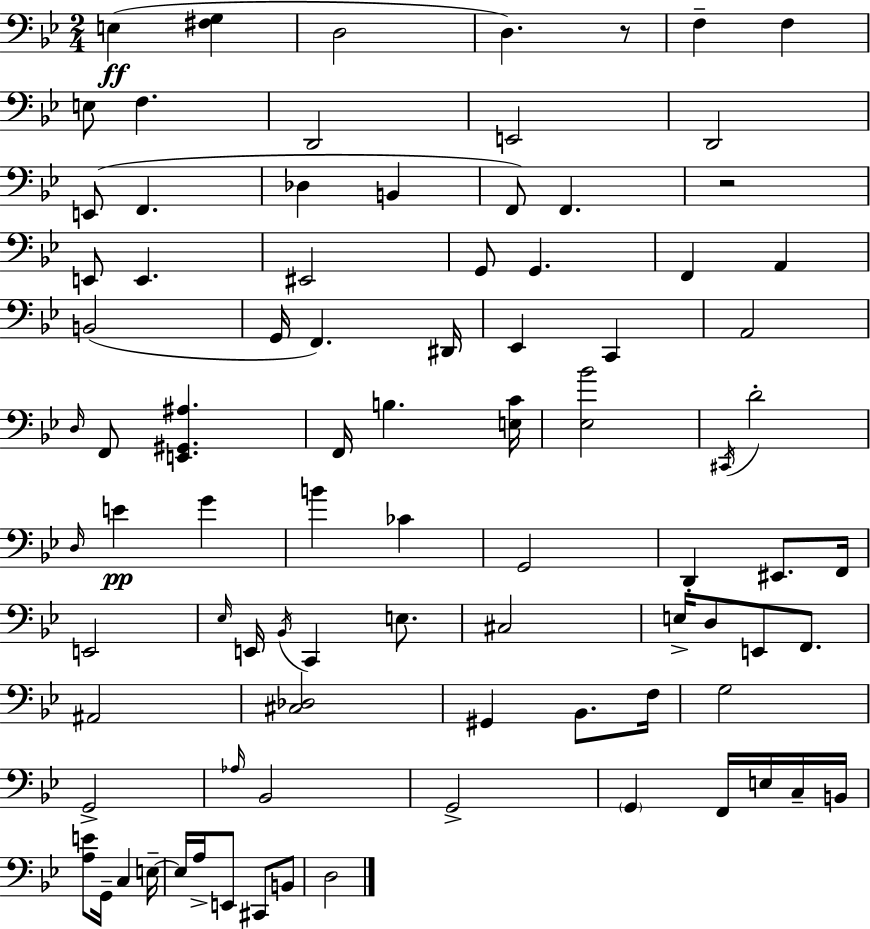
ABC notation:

X:1
T:
M:2/4
L:1/8
K:Bb clef=bass
(!ff!=E,2 [^F,G,]2 | D,4 | D,3) z | !tenuto!F,2 F,2 |
=E, F,3 | D,,4 | =E,,4 | D,,4 |
(=E,, F,,3 | _D,2 =B,,2 | F,,) F,,3 | z4 |
=E,, =E,,3 | ^E,,4 | G,, G,,3 | F,,2 A,,2 |
(=B,,4 | G,,/2 F,,3) ^D,,/2 | E,,2 C,,2 | A,,4 |
{D,/2} F,, [=E,,^G,,^A,]3 | F,,/2 =B,3 [=E,C]/2 | [E,B]4 | {/^C,,/2} .D4 |
{D,/2} !pp!=E2 G2 | =B2 _C2 | G,,4 | .D,,2 ^E,,3/2 F,,/2 |
=E,,4 | {E,/2} =E,,/2 {/B,,/2} C,,2 =E,3/2 | ^C,4 | !accent!=E,/2 D, =E,, F,,3/2 |
^A,,4 | [^C,_D,]4 | ^G,,2 B,,3/2 F,/2 | G,4 |
!accent!G,,4 | {_A,/2} B,,4 | !accent!G,,4 | G,,2 F,,/2 =E,/2 !tenuto!C,/2 =B,,/2 |
[A,=E] !tenuto!G,,/2 C,2 !tenuto!=E,/2- | =E,/2 !accent!A,/2 =E,, ^C,, =B,, | D,4 |]